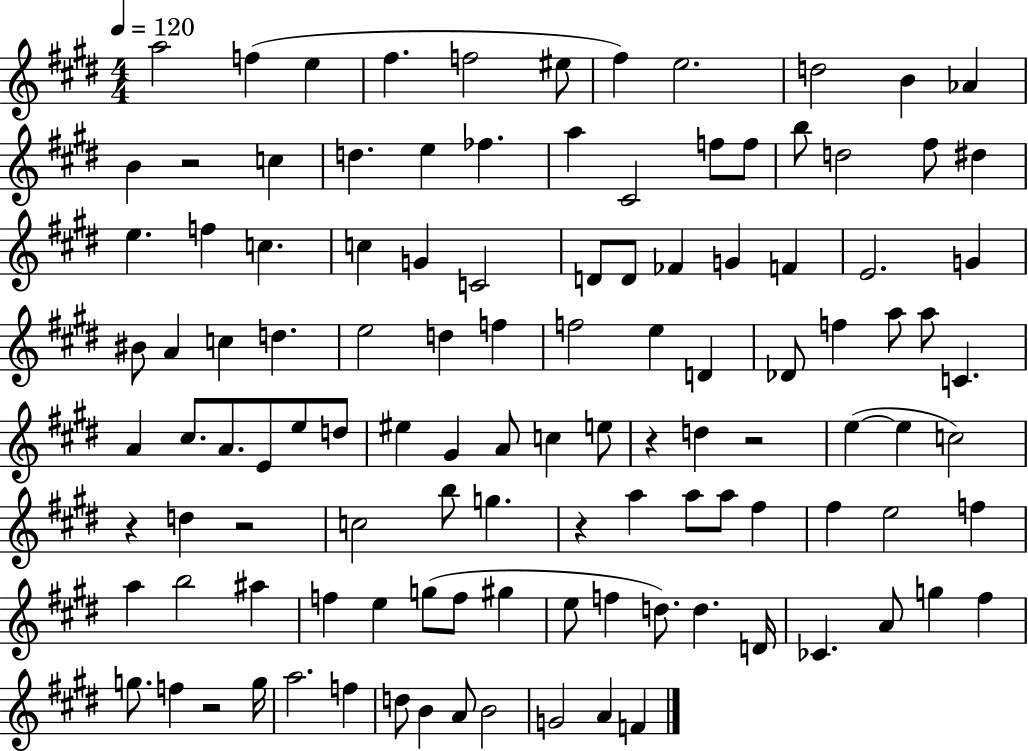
{
  \clef treble
  \numericTimeSignature
  \time 4/4
  \key e \major
  \tempo 4 = 120
  a''2 f''4( e''4 | fis''4. f''2 eis''8 | fis''4) e''2. | d''2 b'4 aes'4 | \break b'4 r2 c''4 | d''4. e''4 fes''4. | a''4 cis'2 f''8 f''8 | b''8 d''2 fis''8 dis''4 | \break e''4. f''4 c''4. | c''4 g'4 c'2 | d'8 d'8 fes'4 g'4 f'4 | e'2. g'4 | \break bis'8 a'4 c''4 d''4. | e''2 d''4 f''4 | f''2 e''4 d'4 | des'8 f''4 a''8 a''8 c'4. | \break a'4 cis''8. a'8. e'8 e''8 d''8 | eis''4 gis'4 a'8 c''4 e''8 | r4 d''4 r2 | e''4~( e''4 c''2) | \break r4 d''4 r2 | c''2 b''8 g''4. | r4 a''4 a''8 a''8 fis''4 | fis''4 e''2 f''4 | \break a''4 b''2 ais''4 | f''4 e''4 g''8( f''8 gis''4 | e''8 f''4 d''8.) d''4. d'16 | ces'4. a'8 g''4 fis''4 | \break g''8. f''4 r2 g''16 | a''2. f''4 | d''8 b'4 a'8 b'2 | g'2 a'4 f'4 | \break \bar "|."
}